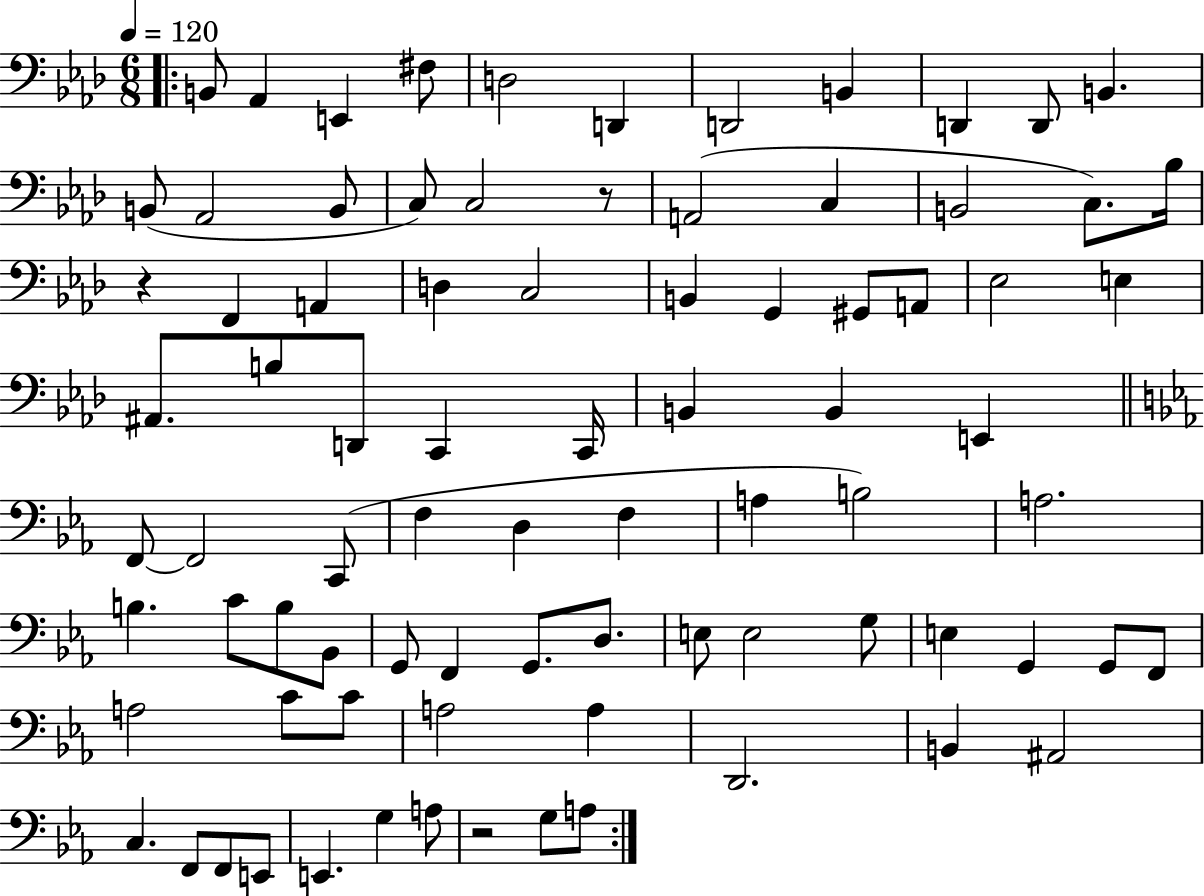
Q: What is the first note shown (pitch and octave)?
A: B2